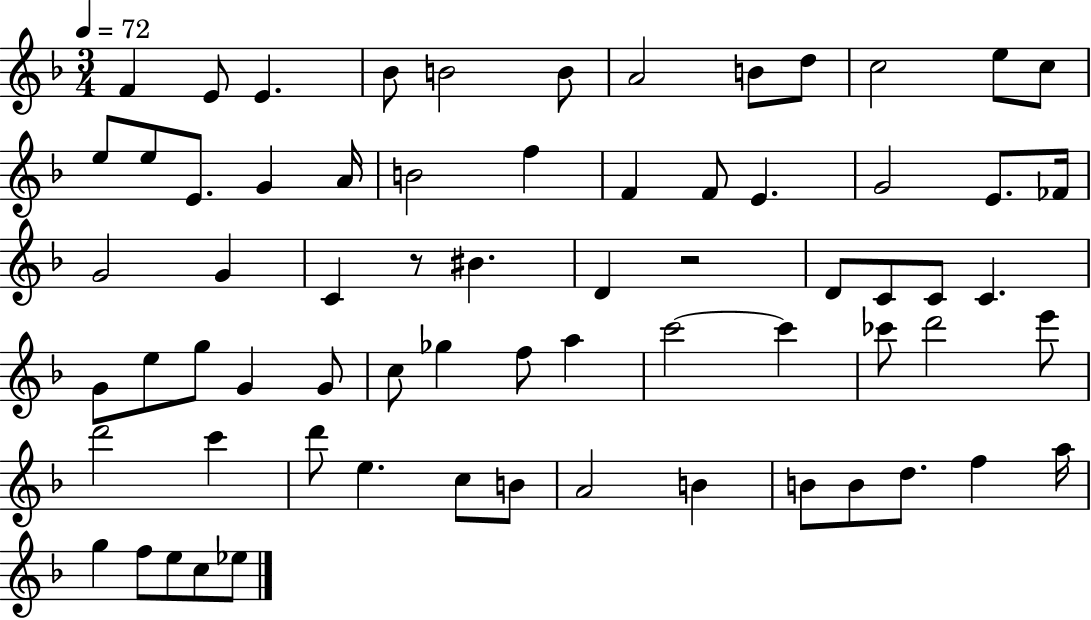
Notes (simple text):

F4/q E4/e E4/q. Bb4/e B4/h B4/e A4/h B4/e D5/e C5/h E5/e C5/e E5/e E5/e E4/e. G4/q A4/s B4/h F5/q F4/q F4/e E4/q. G4/h E4/e. Fb4/s G4/h G4/q C4/q R/e B#4/q. D4/q R/h D4/e C4/e C4/e C4/q. G4/e E5/e G5/e G4/q G4/e C5/e Gb5/q F5/e A5/q C6/h C6/q Cb6/e D6/h E6/e D6/h C6/q D6/e E5/q. C5/e B4/e A4/h B4/q B4/e B4/e D5/e. F5/q A5/s G5/q F5/e E5/e C5/e Eb5/e